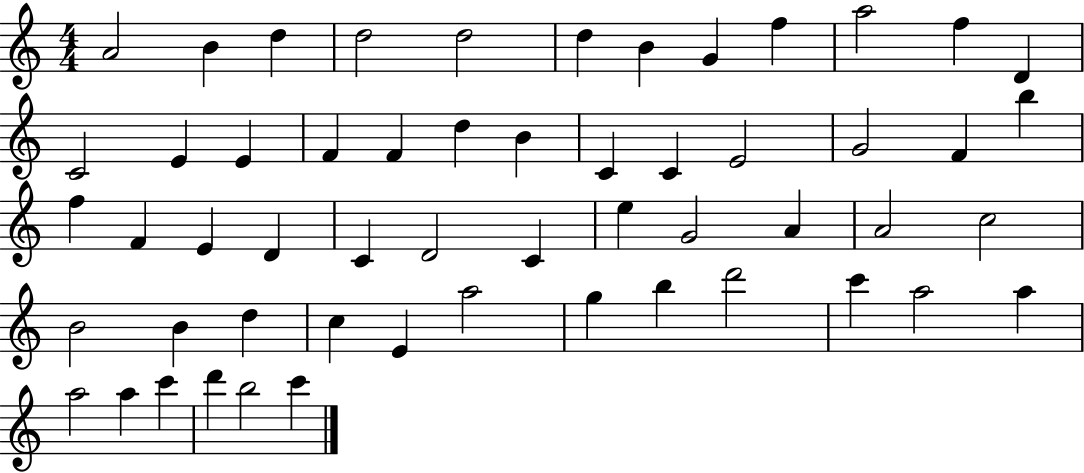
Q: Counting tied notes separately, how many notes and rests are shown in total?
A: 55